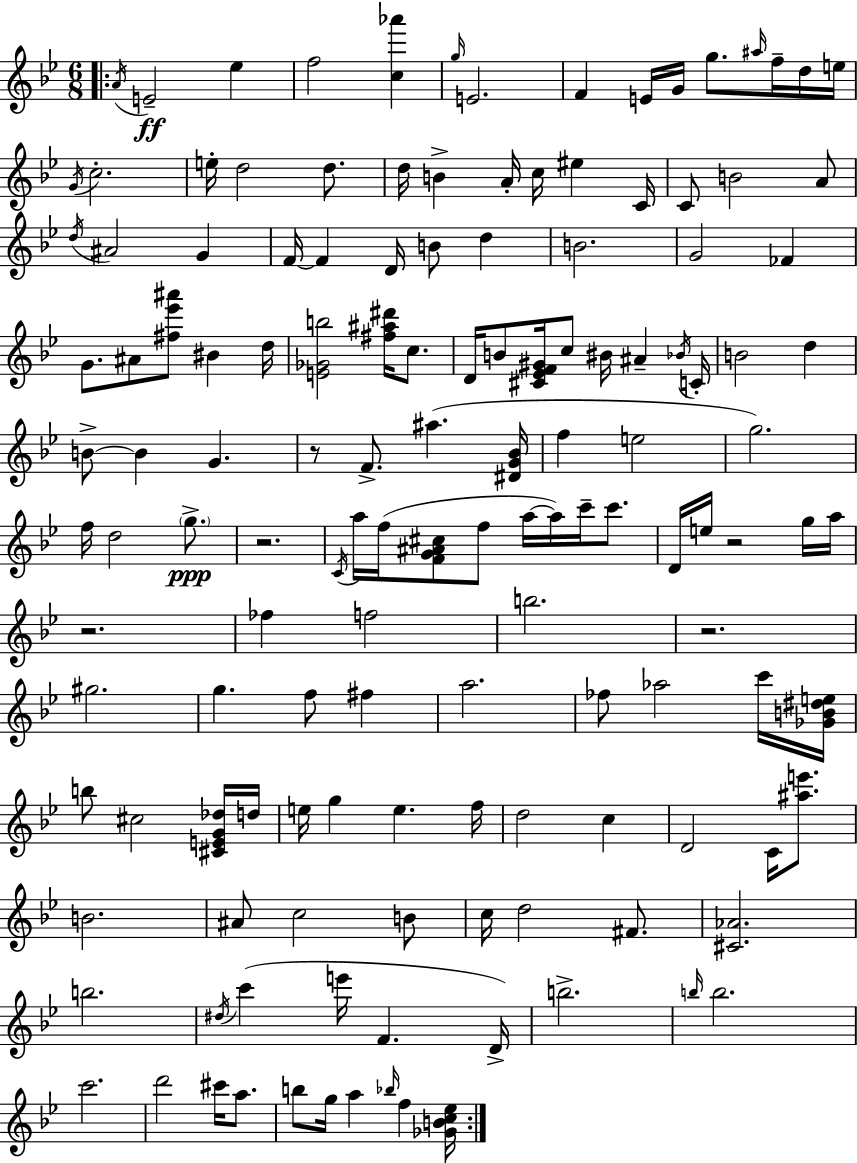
{A4/s} E4/h Eb5/q F5/h [C5,Ab6]/q {G5/s} E4/h. F4/q E4/s G4/s G5/e. {A#5/s} F5/s D5/s E5/s {G4/s} C5/h. E5/s D5/h D5/e. D5/s B4/q A4/s C5/s E#5/q C4/s C4/e B4/h A4/e {D5/s} A#4/h G4/q F4/s F4/q D4/s B4/e D5/q B4/h. G4/h Fb4/q G4/e. A#4/e [F#5,Eb6,A#6]/e B#4/q D5/s [E4,Gb4,B5]/h [F#5,A#5,D#6]/s C5/e. D4/s B4/e [C#4,Eb4,F4,G#4]/s C5/e B#4/s A#4/q {Bb4/s} C4/s B4/h D5/q B4/e B4/q G4/q. R/e F4/e. A#5/q. [D#4,G4,Bb4]/s F5/q E5/h G5/h. F5/s D5/h G5/e. R/h. {C4/s} A5/s F5/s [F4,G4,A#4,C#5]/e F5/e A5/s A5/s C6/s C6/e. D4/s E5/s R/h G5/s A5/s R/h. Fb5/q F5/h B5/h. R/h. G#5/h. G5/q. F5/e F#5/q A5/h. Fb5/e Ab5/h C6/s [Gb4,B4,D#5,E5]/s B5/e C#5/h [C#4,E4,G4,Db5]/s D5/s E5/s G5/q E5/q. F5/s D5/h C5/q D4/h C4/s [A#5,E6]/e. B4/h. A#4/e C5/h B4/e C5/s D5/h F#4/e. [C#4,Ab4]/h. B5/h. {D#5/s} C6/q E6/s F4/q. D4/s B5/h. {B5/s} B5/h. C6/h. D6/h C#6/s A5/e. B5/e G5/s A5/q {Bb5/s} F5/q [Gb4,B4,C5,Eb5]/s